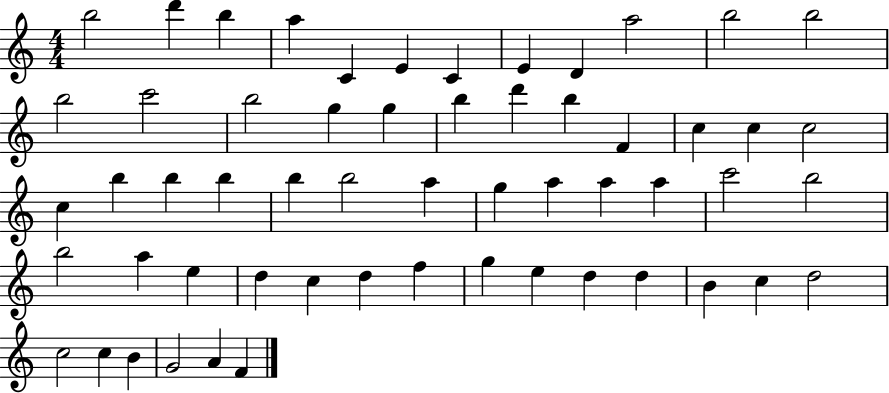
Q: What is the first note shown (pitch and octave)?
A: B5